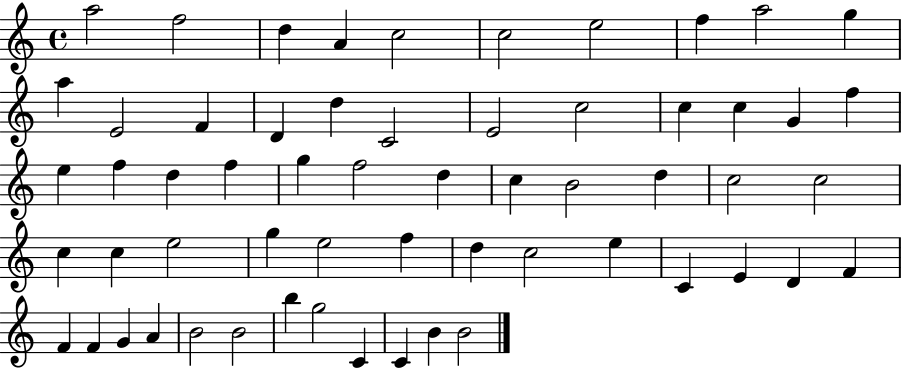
{
  \clef treble
  \time 4/4
  \defaultTimeSignature
  \key c \major
  a''2 f''2 | d''4 a'4 c''2 | c''2 e''2 | f''4 a''2 g''4 | \break a''4 e'2 f'4 | d'4 d''4 c'2 | e'2 c''2 | c''4 c''4 g'4 f''4 | \break e''4 f''4 d''4 f''4 | g''4 f''2 d''4 | c''4 b'2 d''4 | c''2 c''2 | \break c''4 c''4 e''2 | g''4 e''2 f''4 | d''4 c''2 e''4 | c'4 e'4 d'4 f'4 | \break f'4 f'4 g'4 a'4 | b'2 b'2 | b''4 g''2 c'4 | c'4 b'4 b'2 | \break \bar "|."
}